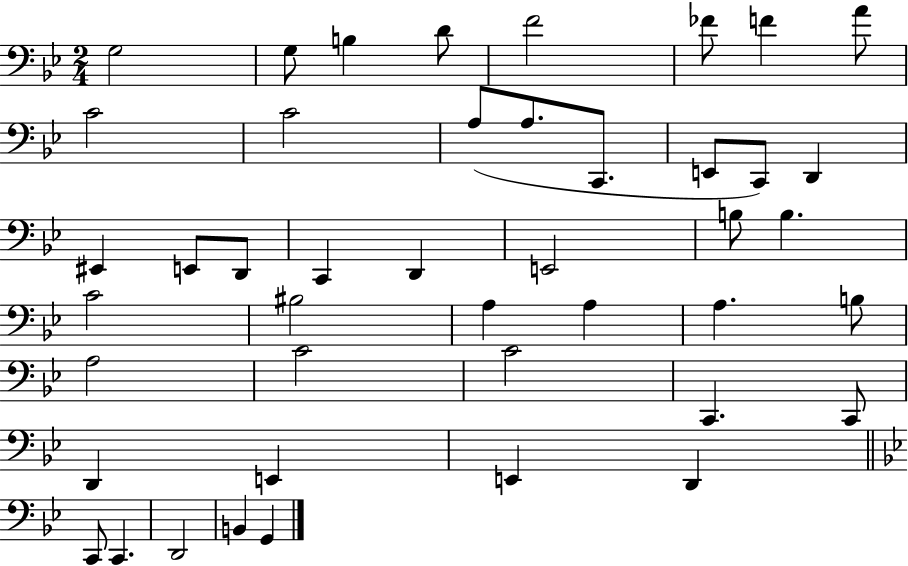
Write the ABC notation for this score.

X:1
T:
M:2/4
L:1/8
K:Bb clef=bass
G,4 | G, =B,2 D | F4 | _F =F2 A |
C4 | C4 | (A, A,3/2 C,,3/2 | =E,, C,,) D,,2 |
^E,,2 =E,, D,, | C,,2 D,,2 | =E,,4 | =B, =B,3 |
C4 | ^B,4 | A,2 A,2 | A,3 =B, |
A,4 | C4 | C4 | C,,3 C,, |
D,,2 =E,,2 | =E,,2 D,,2 ||
K:Bb clef=bass
C,, C,,3 | D,,4 | =B,,2 G,,2 |]